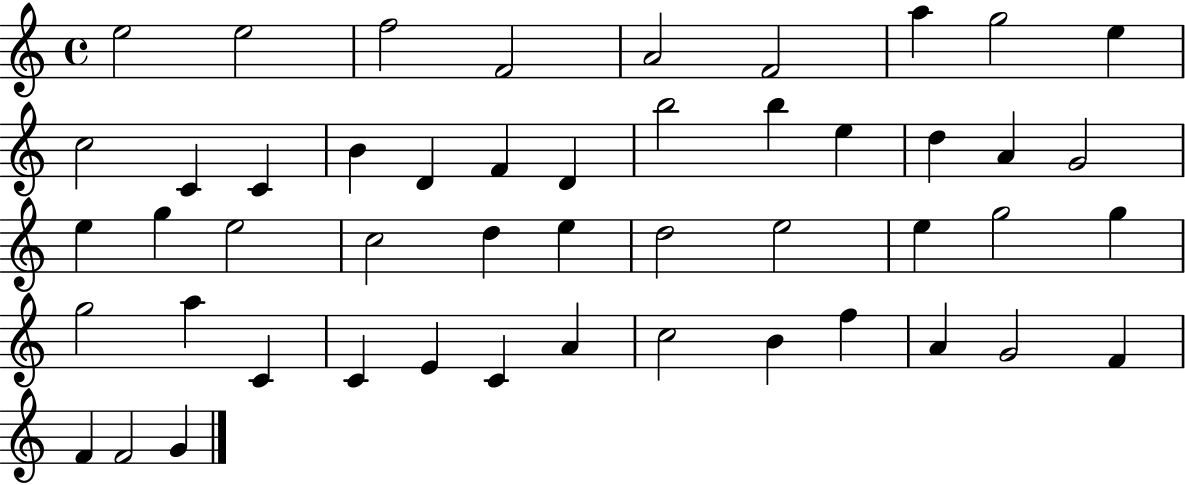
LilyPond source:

{
  \clef treble
  \time 4/4
  \defaultTimeSignature
  \key c \major
  e''2 e''2 | f''2 f'2 | a'2 f'2 | a''4 g''2 e''4 | \break c''2 c'4 c'4 | b'4 d'4 f'4 d'4 | b''2 b''4 e''4 | d''4 a'4 g'2 | \break e''4 g''4 e''2 | c''2 d''4 e''4 | d''2 e''2 | e''4 g''2 g''4 | \break g''2 a''4 c'4 | c'4 e'4 c'4 a'4 | c''2 b'4 f''4 | a'4 g'2 f'4 | \break f'4 f'2 g'4 | \bar "|."
}